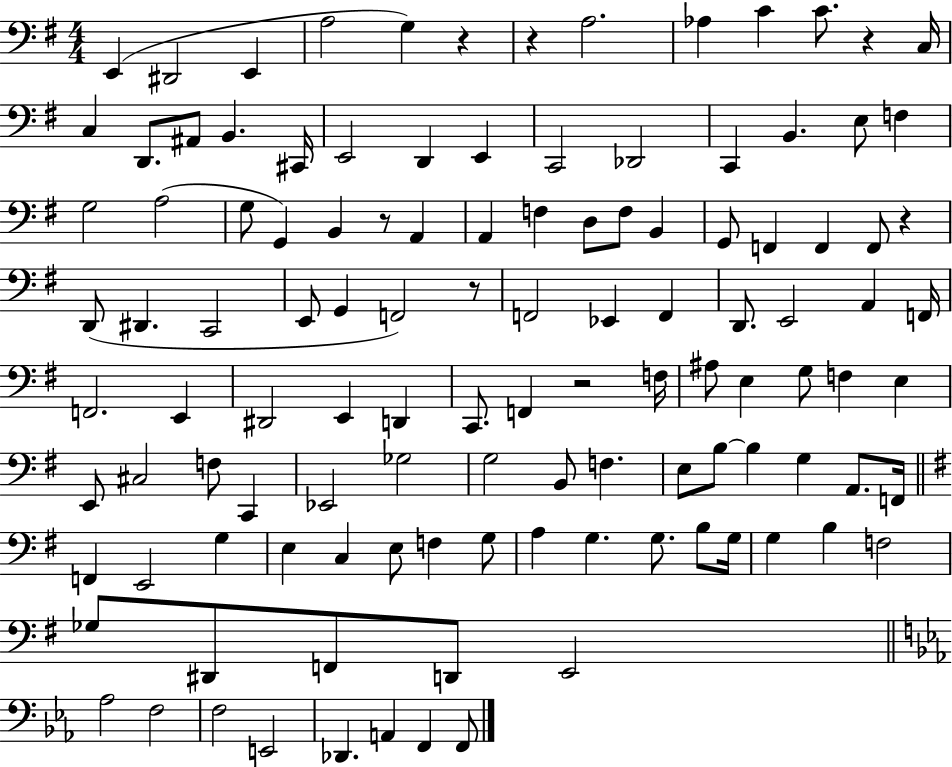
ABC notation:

X:1
T:
M:4/4
L:1/8
K:G clef=bass
(E,,2 ^D,,4 E,,2 | A,4 G,2) z2 | z2 A,6 | _A,2 C2 C3/2 z2 C,/2 |
C,2 D,,3/2 ^A,, B,,3 ^C,,/2 | E,,4 D,,2 E,,2 | C,,4 _D,,4 | C,,2 B,,3 E, =F,2 |
G,4 (A,4 | G, G,,2) B,,2 z A,,2 | A,,2 =F,2 D, =F, B,,2 | G,, =F,,2 =F,,2 =F,, z2 |
(D,, ^D,,3 C,,4 | E,, G,,2 =F,,4) z | =F,,4 _E,,2 =F,,2 | D,,3/2 E,,4 A,,2 =F,,/2 |
=F,,6 E,,2 | ^D,,4 E,,2 =D,,2 | C,,3/2 =F,,2 z4 =F,/2 | ^A, E,2 G, =F,2 E,2 |
E,, ^C,4 =F, =C,,2 | _E,,4 _G,4 | G,4 B,, =F,3 | E, B,- B,2 G,2 A,,3/2 =F,,/2 ||
K:G clef=bass
=F,,2 E,,4 G,2 | E,2 C,2 E, =F,2 G, | A,2 G,3 G,3/2 B, G,/2 | G,2 B,2 =F,4 |
_G, ^D,, =F,, =D,, E,,4 ||
K:Cm clef=bass
A,4 F,4 | F,4 =E,,4 | _D,,3 =A,,2 F,,2 F,, |]